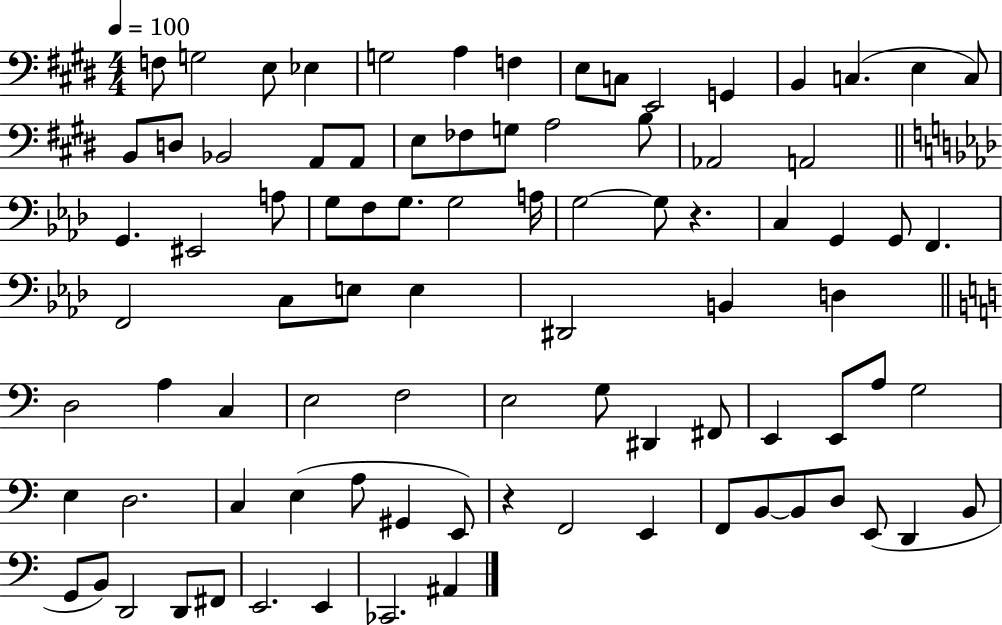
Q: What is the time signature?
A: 4/4